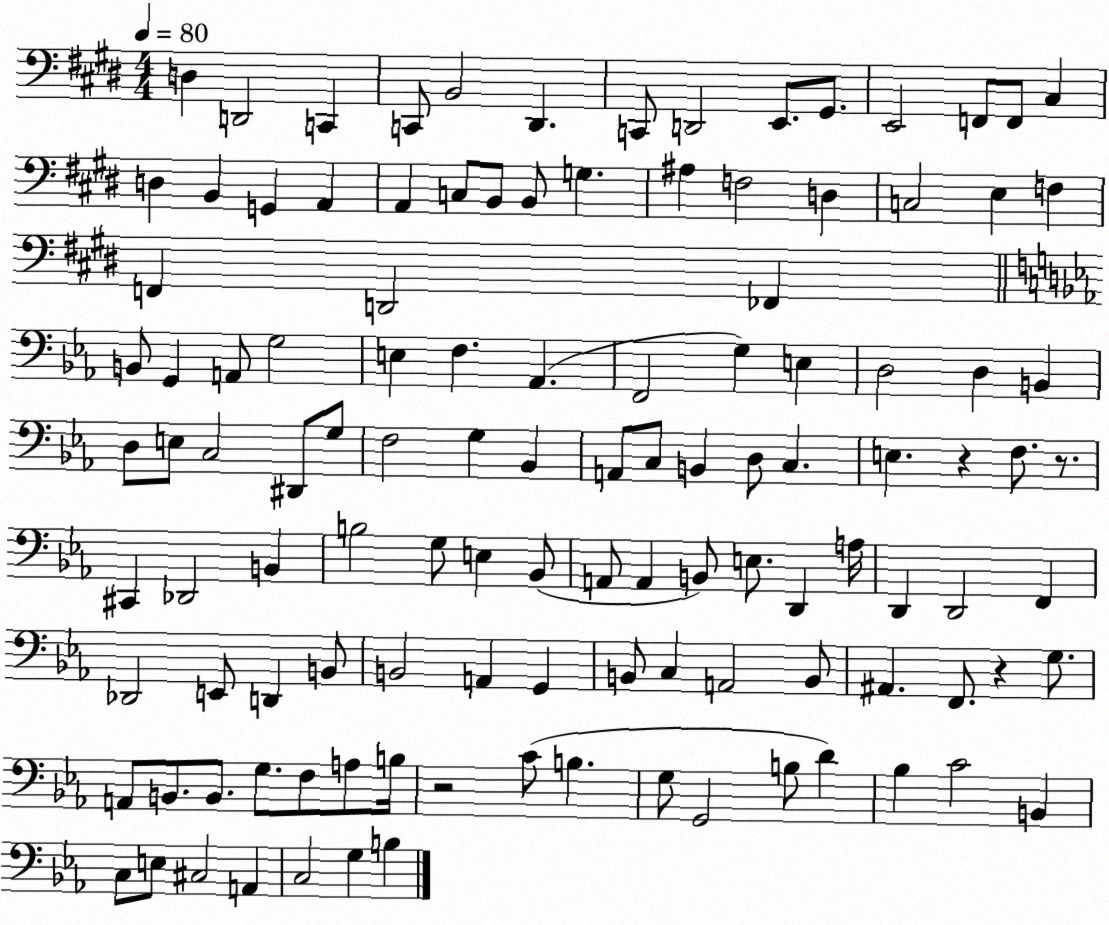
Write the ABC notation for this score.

X:1
T:
M:4/4
L:1/8
Q:1/4=80
K:E clef=bass
=D,2 =D,,4 =C,,2 | =C,, B,,4 D,,3 | =C,, =D,,4 E,,3/2 G,,3/2 | E,,4 =F,, =F,, C,2 |
=D,2 B,,2 =G,,2 A,,2 | A,,2 =C, B,, B,, =G,3 | ^A,2 =F,4 =D,2 | =C,4 E,2 =F,2 |
=F,,2 =D,,4 _F,,2 ||
K:Eb clef=bass
=B,, G,,2 =A,, G,4 | =E,2 F,3 (A,,3 | F,,4 G,2) =E,2 | D,4 D,2 =B,,2 |
D, =E, C,4 ^D,, G, | F,4 G,2 B,,2 | =A,, C, =B,,2 D, C,3 | =E,3 z2 F,3/2 z3/2 |
^C,,2 _D,,4 =B,,2 | =B,4 G, =E,2 (_B,, | =A,, =A,,2 =B,,) =E,3/2 D,,2 =A,/2 | D,,2 D,,4 F,,2 |
_D,,4 =E,, =D,,2 =B,, | =B,,4 =A,,2 G,,2 | =B,, C,2 =A,,4 =B,, | ^A,,3 F,,3/2 z2 G,3/2 |
=A,, =B,,3/2 =B,,3/2 G,3/2 F, =A, =B,/2 | z4 (C =B,3 | G, G,,4 =B, D2) | B,2 C4 =B,,2 |
C, =E, ^C,4 =A,,2 | C,4 G,2 =B,2 |]